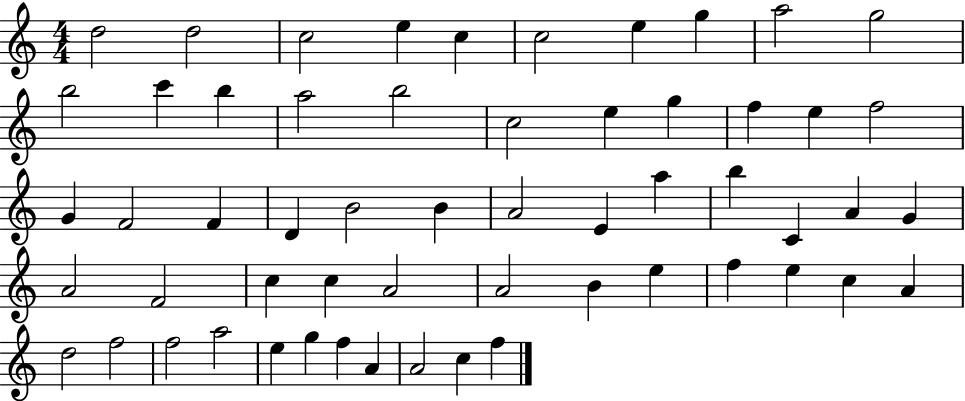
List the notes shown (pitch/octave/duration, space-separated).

D5/h D5/h C5/h E5/q C5/q C5/h E5/q G5/q A5/h G5/h B5/h C6/q B5/q A5/h B5/h C5/h E5/q G5/q F5/q E5/q F5/h G4/q F4/h F4/q D4/q B4/h B4/q A4/h E4/q A5/q B5/q C4/q A4/q G4/q A4/h F4/h C5/q C5/q A4/h A4/h B4/q E5/q F5/q E5/q C5/q A4/q D5/h F5/h F5/h A5/h E5/q G5/q F5/q A4/q A4/h C5/q F5/q